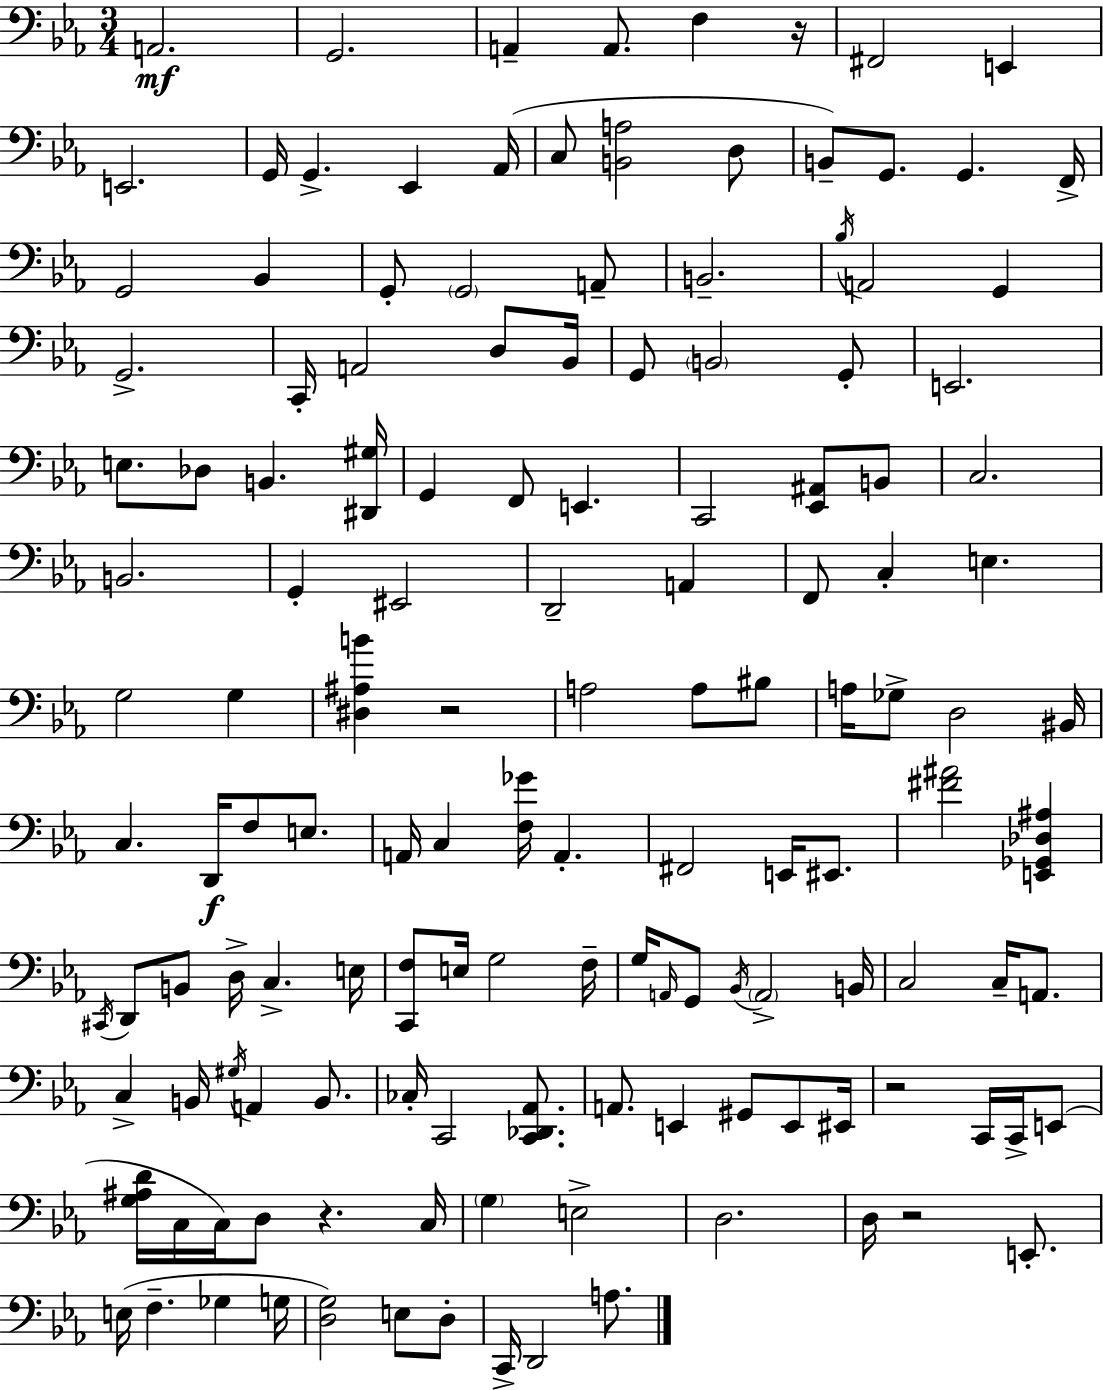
{
  \clef bass
  \numericTimeSignature
  \time 3/4
  \key ees \major
  a,2.\mf | g,2. | a,4-- a,8. f4 r16 | fis,2 e,4 | \break e,2. | g,16 g,4.-> ees,4 aes,16( | c8 <b, a>2 d8 | b,8--) g,8. g,4. f,16-> | \break g,2 bes,4 | g,8-. \parenthesize g,2 a,8-- | b,2.-- | \acciaccatura { bes16 } a,2 g,4 | \break g,2.-> | c,16-. a,2 d8 bes,16 | g,8 \parenthesize b,2 g,8-. | e,2. | \break e8. des8 b,4. <dis, gis>16 | g,4 f,8 e,4. | c,2 <ees, ais,>8 b,8 | c2. | \break b,2. | g,4-. eis,2 | d,2-- a,4 | f,8 c4-. e4. | \break g2 g4 | <dis ais b'>4 r2 | a2 a8 bis8 | a16 ges8-> d2 bis,16 | \break c4. d,16\f f8 e8. | a,16 c4 <f ges'>16 a,4.-. | fis,2 e,16 eis,8. | <fis' ais'>2 <e, ges, des ais>4 | \break \acciaccatura { cis,16 } d,8 b,8 d16-> c4.-> e16 | <c, f>8 e16 g2 f16-- | g16 \grace { a,16 } g,8 \acciaccatura { bes,16 } \parenthesize a,2-> b,16 | c2 c16-- a,8. | \break c4-> b,16 \acciaccatura { gis16 } a,4 b,8. | ces16-. c,2 <c, des, aes,>8. | a,8. e,4 gis,8 e,8 eis,16 | r2 c,16 c,16-> e,8( | \break <g ais d'>16 c16 c16) d8 r4. c16 | \parenthesize g4 e2-> | d2. | d16 r2 e,8.-. | \break e16( f4.-- ges4 g16 | <d g>2) e8 d8-. | c,16-> d,2 a8. | \bar "|."
}